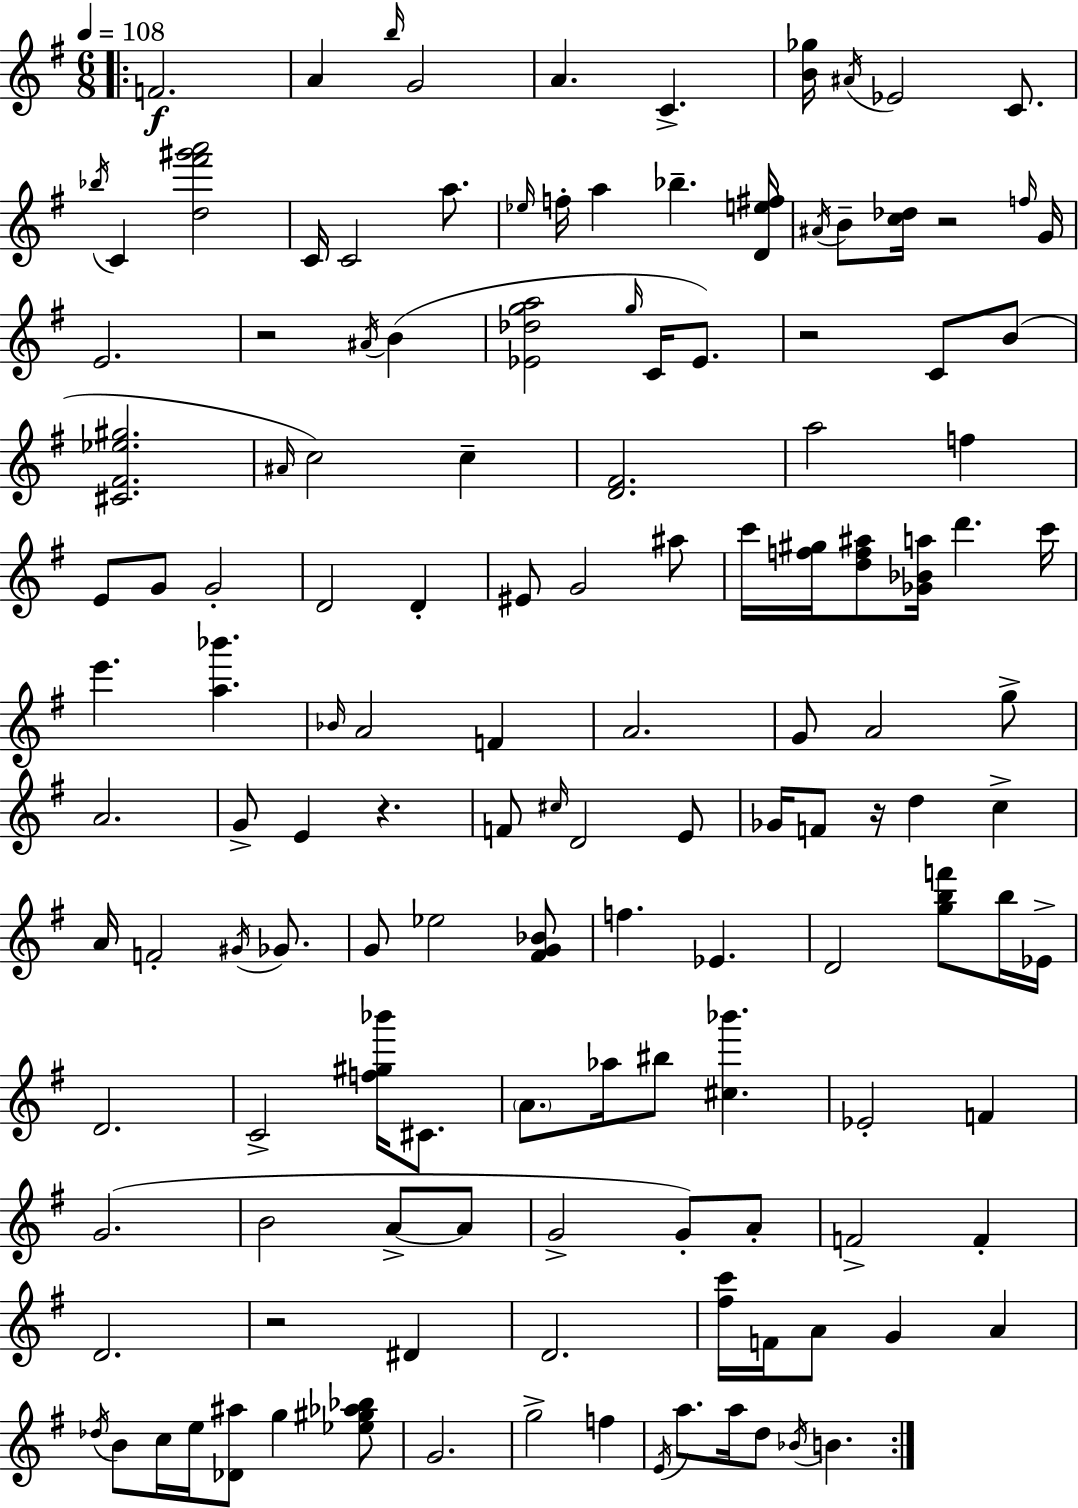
X:1
T:
M:6/8
L:1/8
Q:1/4=108
K:Em
|: !f!=F6 | A2 {b/2} G4 | A3 !accent!C3 | [B_g]/2 {/^A/2} _E4 C3/2 |
{/_b/2} C2 [df'^g'a']4 | C/2 C4 a3/2 | {_e/2} .=f/2 a2 !tenuto!_b3 [D=e^f]/2 | {/^A/2} !tenuto!B [c_d]/2 z4 {=f/2} G/2 |
E6 | z4 {/^A/2} (B2 | [_E_dga]4 {g/2} C/2 _E3/2) | z4 C (B |
[^CF_e^g]6 | {^A/2} c4) !tenuto!c2 | [DF]6 | a4 =f2 |
E G .G4 | D4 .D2 | ^E G4 ^a | c'/2 [=f^g]/2 [d=f^a] [_G_B=a]/2 d'3 c'/2 |
e'3 [a_b']3 | {_B/2} A4 =F2 | A6 | G A4 !accent!g |
A6 | !accent!G E2 z3 | =F {^c/2} D4 E | _G/2 =F z/2 d2 !accent!c2 |
A/2 .=F4 {/^G/2} _G3/2 | G _e4 [FG_B] | =f3 _E3 | D4 [gb=f'] b/2 !accent!_E/2 |
D6 | !accent!C4 [=f^g_b']/2 ^C3/2 | A3/2 _a/2 ^b [^c_b']3 | ._E4 =F2 |
(G6 | B4 !accent!A- A | !accent!G4 .G) .A | !accent!=F4 .=F2 |
D6 | z4 ^D2 | D6 | [fc']/2 =F/2 A G2 A2 |
{/_d/2} B c/2 e/2 [_D^a] g2 [_e^g_a_b] | G6 | !accent!g4 =f2 | {/E/2} a3/2 a/2 d {/_B/2} =B3 :|